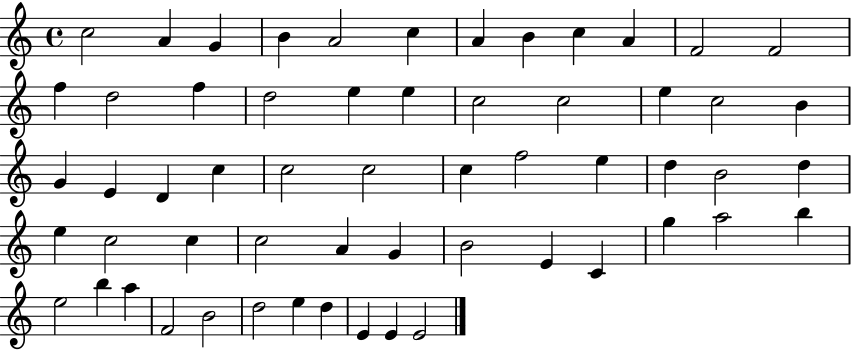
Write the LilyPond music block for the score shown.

{
  \clef treble
  \time 4/4
  \defaultTimeSignature
  \key c \major
  c''2 a'4 g'4 | b'4 a'2 c''4 | a'4 b'4 c''4 a'4 | f'2 f'2 | \break f''4 d''2 f''4 | d''2 e''4 e''4 | c''2 c''2 | e''4 c''2 b'4 | \break g'4 e'4 d'4 c''4 | c''2 c''2 | c''4 f''2 e''4 | d''4 b'2 d''4 | \break e''4 c''2 c''4 | c''2 a'4 g'4 | b'2 e'4 c'4 | g''4 a''2 b''4 | \break e''2 b''4 a''4 | f'2 b'2 | d''2 e''4 d''4 | e'4 e'4 e'2 | \break \bar "|."
}